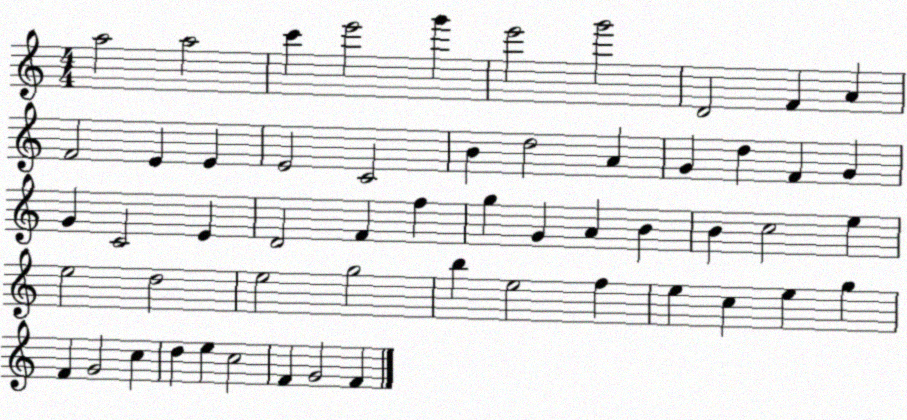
X:1
T:
M:4/4
L:1/8
K:C
a4 a4 | c'2 e'4 g'2 | e'4 g'4 | D4 F2 A2 |
F4 E2 E2 | E4 C4 | B2 d4 A2 | G2 d2 F2 G2 |
G2 C4 E2 | D4 F2 f2 | g2 G2 A2 B2 | B2 c4 e2 |
e4 d4 | e4 g4 | b2 e4 f2 | e2 c2 e2 g2 |
F2 G4 c2 | d2 e2 c4 | F2 G4 F2 |]